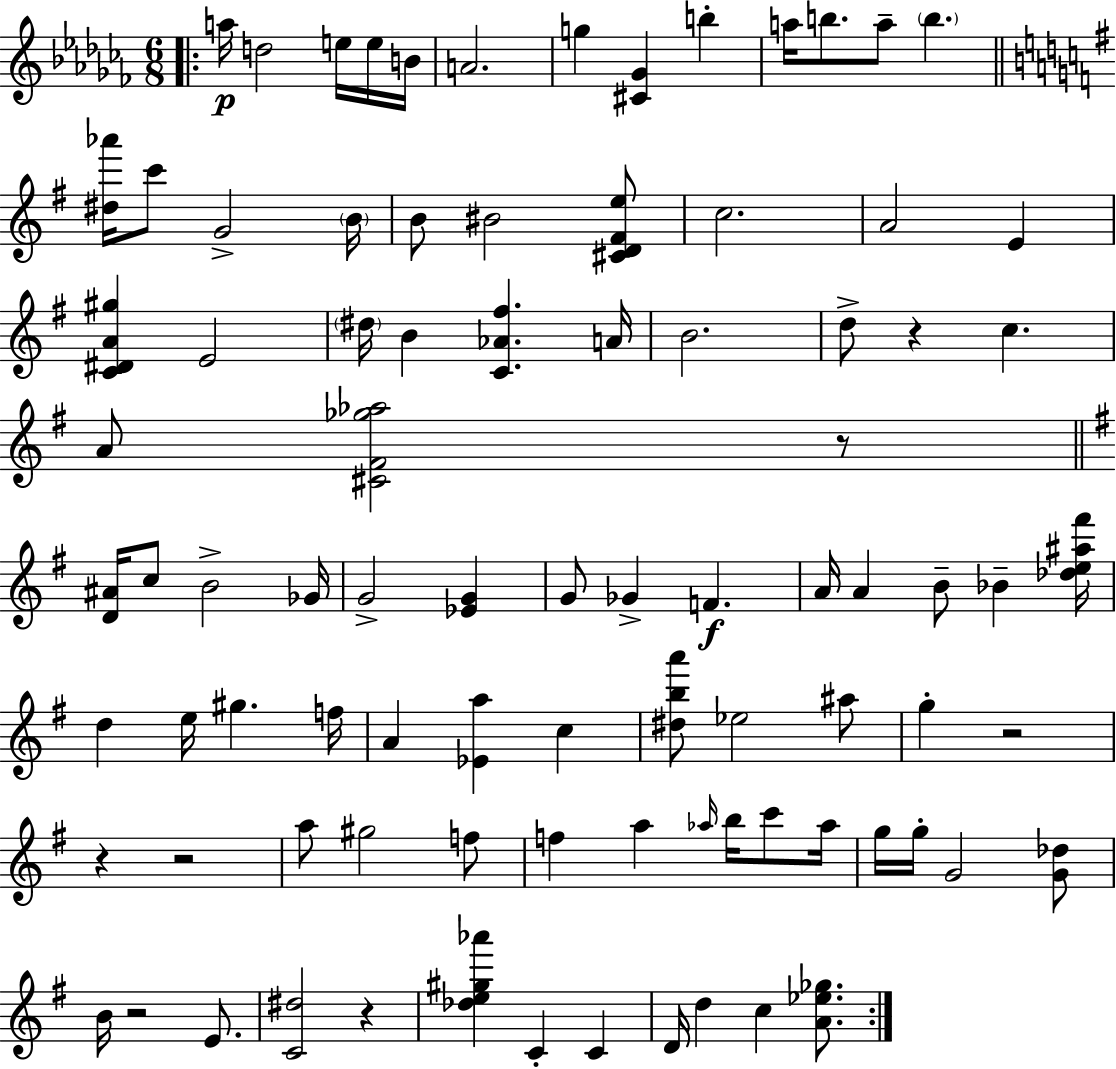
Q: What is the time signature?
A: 6/8